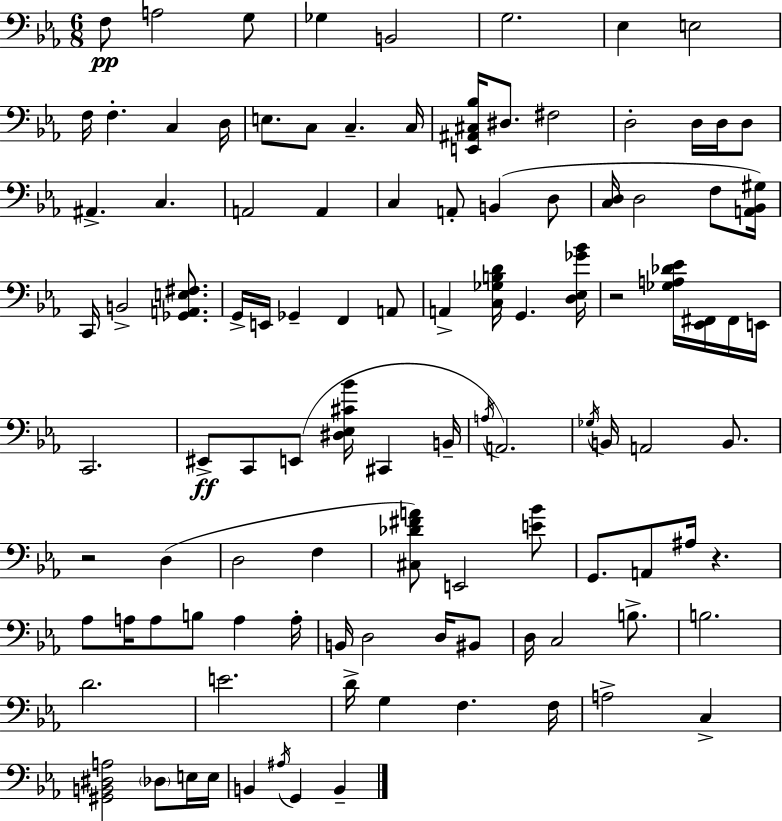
{
  \clef bass
  \numericTimeSignature
  \time 6/8
  \key c \minor
  f8\pp a2 g8 | ges4 b,2 | g2. | ees4 e2 | \break f16 f4.-. c4 d16 | e8. c8 c4.-- c16 | <e, ais, cis bes>16 dis8. fis2 | d2-. d16 d16 d8 | \break ais,4.-> c4. | a,2 a,4 | c4 a,8-. b,4( d8 | <c d>16 d2 f8 <a, bes, gis>16) | \break c,16 b,2-> <ges, a, e fis>8. | g,16-> e,16 ges,4-- f,4 a,8 | a,4-> <c ges b d'>16 g,4. <d ees ges' bes'>16 | r2 <ges a des' ees'>16 <ees, fis,>16 fis,16 e,16 | \break c,2. | eis,8->\ff c,8 e,8( <dis ees cis' bes'>16 cis,4 b,16-- | \acciaccatura { a16 } a,2.) | \acciaccatura { ges16 } b,16 a,2 b,8. | \break r2 d4( | d2 f4 | <cis des' fis' a'>8) e,2 <e' bes'>8 | g,8. a,8 ais16 r4. | \break aes8 a16 a8 b8 a4 a16-. | b,16 d2 d16 bis,8 | d16 c2 b8.-> | b2. | \break d'2. | e'2. | d'16-> g4 f4. f16 | a2-> c4-> | \break <gis, b, dis a>2 \parenthesize des8 e16 e16 | b,4 \acciaccatura { ais16 } g,4 b,4-- | \bar "|."
}